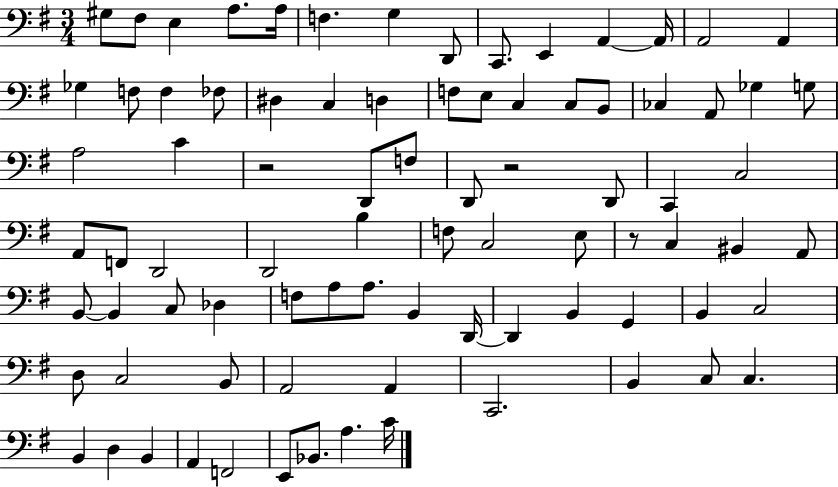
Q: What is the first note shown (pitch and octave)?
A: G#3